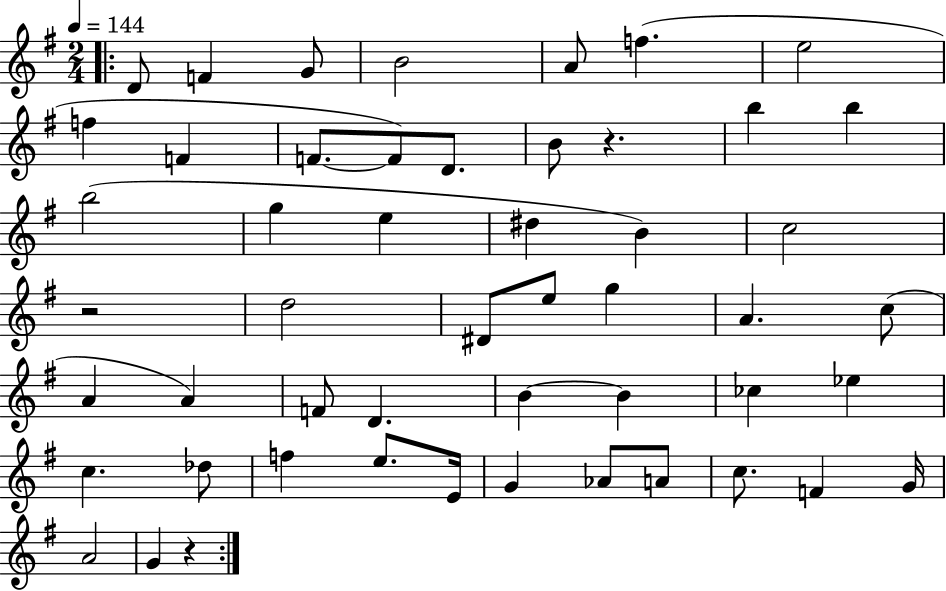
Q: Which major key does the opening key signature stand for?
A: G major